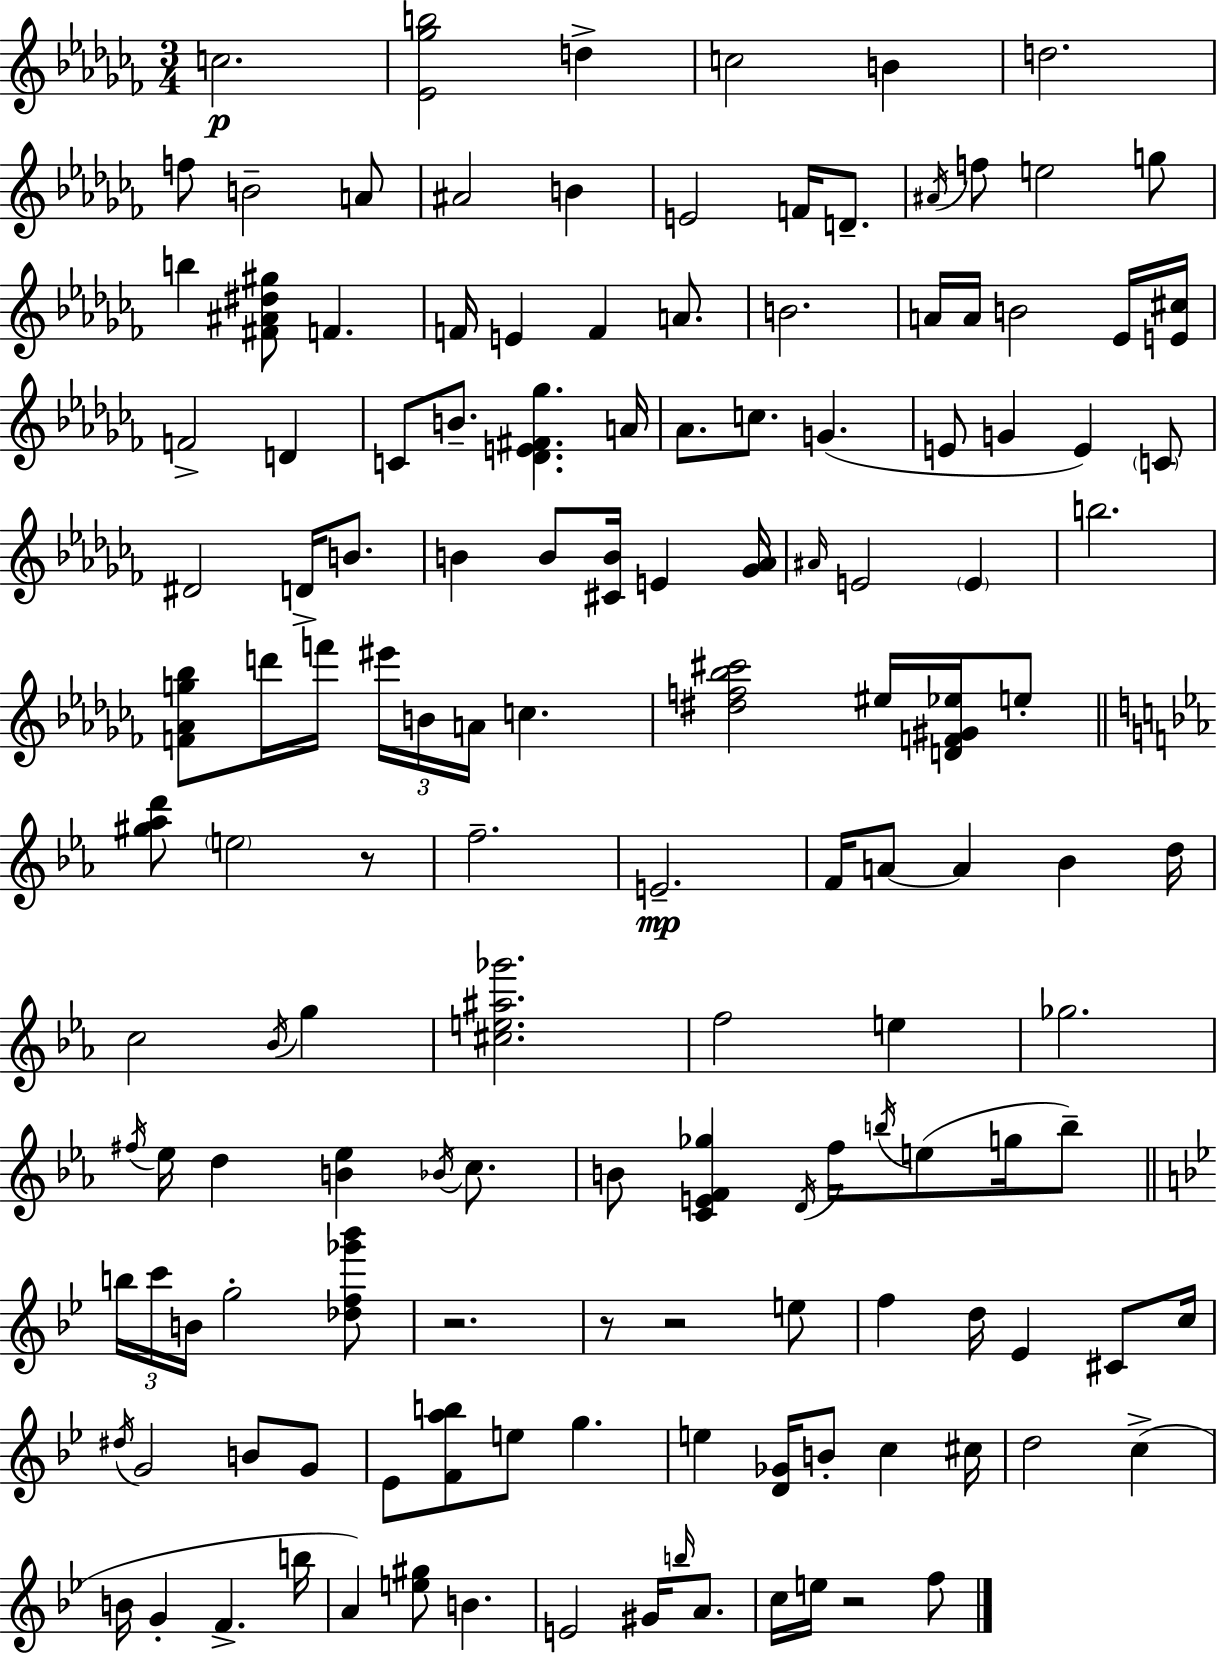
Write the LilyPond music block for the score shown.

{
  \clef treble
  \numericTimeSignature
  \time 3/4
  \key aes \minor
  c''2.\p | <ees' ges'' b''>2 d''4-> | c''2 b'4 | d''2. | \break f''8 b'2-- a'8 | ais'2 b'4 | e'2 f'16 d'8.-- | \acciaccatura { ais'16 } f''8 e''2 g''8 | \break b''4 <fis' ais' dis'' gis''>8 f'4. | f'16 e'4 f'4 a'8. | b'2. | a'16 a'16 b'2 ees'16 <e' cis''>16 | \break f'2-> d'4 | c'8 b'8.-- <des' e' fis' ges''>4. a'16 | aes'8. c''8. g'4.( | e'8 g'4 e'4) \parenthesize c'8 | \break dis'2 d'16-> b'8. | b'4 b'8 <cis' b'>16 e'4 <ges' aes'>16 | \grace { ais'16 } e'2 \parenthesize e'4 | b''2. | \break <f' aes' g'' bes''>8 d'''16 f'''16 \tuplet 3/2 { eis'''16 b'16 a'16 } c''4. | <dis'' f'' bes'' cis'''>2 eis''16 <d' f' gis' ees''>16 e''8-. | \bar "||" \break \key c \minor <gis'' aes'' d'''>8 \parenthesize e''2 r8 | f''2.-- | e'2.--\mp | f'16 a'8~ a'4 bes'4 d''16 | \break c''2 \acciaccatura { bes'16 } g''4 | <cis'' e'' ais'' ges'''>2. | f''2 e''4 | ges''2. | \break \acciaccatura { fis''16 } ees''16 d''4 <b' ees''>4 \acciaccatura { bes'16 } c''8. | b'8 <c' e' f' ges''>4 \acciaccatura { d'16 } f''16 \acciaccatura { b''16 }( e''8 g''16 b''8--) | \bar "||" \break \key bes \major \tuplet 3/2 { b''16 c'''16 b'16 } g''2-. <des'' f'' ges''' bes'''>8 | r2. | r8 r2 e''8 | f''4 d''16 ees'4 cis'8 c''16 | \break \acciaccatura { dis''16 } g'2 b'8 g'8 | ees'8 <f' a'' b''>8 e''8 g''4. | e''4 <d' ges'>16 b'8-. c''4 cis''16 | d''2 c''4->( | \break b'16 g'4-. f'4.-> b''16 | a'4) <e'' gis''>8 b'4. | e'2 gis'16 \grace { b''16 } a'8. | c''16 e''16 r2 f''8 | \break \bar "|."
}